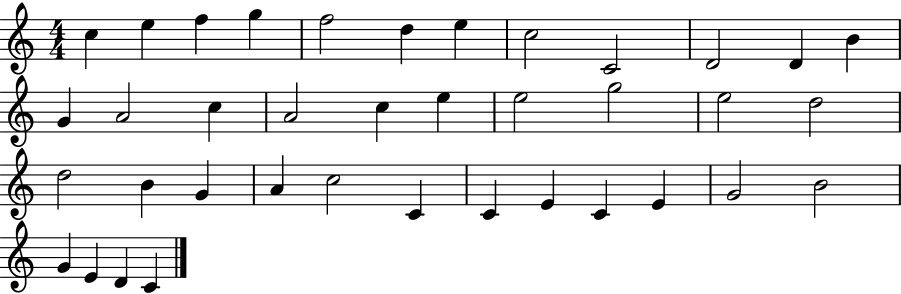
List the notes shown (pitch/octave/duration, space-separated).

C5/q E5/q F5/q G5/q F5/h D5/q E5/q C5/h C4/h D4/h D4/q B4/q G4/q A4/h C5/q A4/h C5/q E5/q E5/h G5/h E5/h D5/h D5/h B4/q G4/q A4/q C5/h C4/q C4/q E4/q C4/q E4/q G4/h B4/h G4/q E4/q D4/q C4/q